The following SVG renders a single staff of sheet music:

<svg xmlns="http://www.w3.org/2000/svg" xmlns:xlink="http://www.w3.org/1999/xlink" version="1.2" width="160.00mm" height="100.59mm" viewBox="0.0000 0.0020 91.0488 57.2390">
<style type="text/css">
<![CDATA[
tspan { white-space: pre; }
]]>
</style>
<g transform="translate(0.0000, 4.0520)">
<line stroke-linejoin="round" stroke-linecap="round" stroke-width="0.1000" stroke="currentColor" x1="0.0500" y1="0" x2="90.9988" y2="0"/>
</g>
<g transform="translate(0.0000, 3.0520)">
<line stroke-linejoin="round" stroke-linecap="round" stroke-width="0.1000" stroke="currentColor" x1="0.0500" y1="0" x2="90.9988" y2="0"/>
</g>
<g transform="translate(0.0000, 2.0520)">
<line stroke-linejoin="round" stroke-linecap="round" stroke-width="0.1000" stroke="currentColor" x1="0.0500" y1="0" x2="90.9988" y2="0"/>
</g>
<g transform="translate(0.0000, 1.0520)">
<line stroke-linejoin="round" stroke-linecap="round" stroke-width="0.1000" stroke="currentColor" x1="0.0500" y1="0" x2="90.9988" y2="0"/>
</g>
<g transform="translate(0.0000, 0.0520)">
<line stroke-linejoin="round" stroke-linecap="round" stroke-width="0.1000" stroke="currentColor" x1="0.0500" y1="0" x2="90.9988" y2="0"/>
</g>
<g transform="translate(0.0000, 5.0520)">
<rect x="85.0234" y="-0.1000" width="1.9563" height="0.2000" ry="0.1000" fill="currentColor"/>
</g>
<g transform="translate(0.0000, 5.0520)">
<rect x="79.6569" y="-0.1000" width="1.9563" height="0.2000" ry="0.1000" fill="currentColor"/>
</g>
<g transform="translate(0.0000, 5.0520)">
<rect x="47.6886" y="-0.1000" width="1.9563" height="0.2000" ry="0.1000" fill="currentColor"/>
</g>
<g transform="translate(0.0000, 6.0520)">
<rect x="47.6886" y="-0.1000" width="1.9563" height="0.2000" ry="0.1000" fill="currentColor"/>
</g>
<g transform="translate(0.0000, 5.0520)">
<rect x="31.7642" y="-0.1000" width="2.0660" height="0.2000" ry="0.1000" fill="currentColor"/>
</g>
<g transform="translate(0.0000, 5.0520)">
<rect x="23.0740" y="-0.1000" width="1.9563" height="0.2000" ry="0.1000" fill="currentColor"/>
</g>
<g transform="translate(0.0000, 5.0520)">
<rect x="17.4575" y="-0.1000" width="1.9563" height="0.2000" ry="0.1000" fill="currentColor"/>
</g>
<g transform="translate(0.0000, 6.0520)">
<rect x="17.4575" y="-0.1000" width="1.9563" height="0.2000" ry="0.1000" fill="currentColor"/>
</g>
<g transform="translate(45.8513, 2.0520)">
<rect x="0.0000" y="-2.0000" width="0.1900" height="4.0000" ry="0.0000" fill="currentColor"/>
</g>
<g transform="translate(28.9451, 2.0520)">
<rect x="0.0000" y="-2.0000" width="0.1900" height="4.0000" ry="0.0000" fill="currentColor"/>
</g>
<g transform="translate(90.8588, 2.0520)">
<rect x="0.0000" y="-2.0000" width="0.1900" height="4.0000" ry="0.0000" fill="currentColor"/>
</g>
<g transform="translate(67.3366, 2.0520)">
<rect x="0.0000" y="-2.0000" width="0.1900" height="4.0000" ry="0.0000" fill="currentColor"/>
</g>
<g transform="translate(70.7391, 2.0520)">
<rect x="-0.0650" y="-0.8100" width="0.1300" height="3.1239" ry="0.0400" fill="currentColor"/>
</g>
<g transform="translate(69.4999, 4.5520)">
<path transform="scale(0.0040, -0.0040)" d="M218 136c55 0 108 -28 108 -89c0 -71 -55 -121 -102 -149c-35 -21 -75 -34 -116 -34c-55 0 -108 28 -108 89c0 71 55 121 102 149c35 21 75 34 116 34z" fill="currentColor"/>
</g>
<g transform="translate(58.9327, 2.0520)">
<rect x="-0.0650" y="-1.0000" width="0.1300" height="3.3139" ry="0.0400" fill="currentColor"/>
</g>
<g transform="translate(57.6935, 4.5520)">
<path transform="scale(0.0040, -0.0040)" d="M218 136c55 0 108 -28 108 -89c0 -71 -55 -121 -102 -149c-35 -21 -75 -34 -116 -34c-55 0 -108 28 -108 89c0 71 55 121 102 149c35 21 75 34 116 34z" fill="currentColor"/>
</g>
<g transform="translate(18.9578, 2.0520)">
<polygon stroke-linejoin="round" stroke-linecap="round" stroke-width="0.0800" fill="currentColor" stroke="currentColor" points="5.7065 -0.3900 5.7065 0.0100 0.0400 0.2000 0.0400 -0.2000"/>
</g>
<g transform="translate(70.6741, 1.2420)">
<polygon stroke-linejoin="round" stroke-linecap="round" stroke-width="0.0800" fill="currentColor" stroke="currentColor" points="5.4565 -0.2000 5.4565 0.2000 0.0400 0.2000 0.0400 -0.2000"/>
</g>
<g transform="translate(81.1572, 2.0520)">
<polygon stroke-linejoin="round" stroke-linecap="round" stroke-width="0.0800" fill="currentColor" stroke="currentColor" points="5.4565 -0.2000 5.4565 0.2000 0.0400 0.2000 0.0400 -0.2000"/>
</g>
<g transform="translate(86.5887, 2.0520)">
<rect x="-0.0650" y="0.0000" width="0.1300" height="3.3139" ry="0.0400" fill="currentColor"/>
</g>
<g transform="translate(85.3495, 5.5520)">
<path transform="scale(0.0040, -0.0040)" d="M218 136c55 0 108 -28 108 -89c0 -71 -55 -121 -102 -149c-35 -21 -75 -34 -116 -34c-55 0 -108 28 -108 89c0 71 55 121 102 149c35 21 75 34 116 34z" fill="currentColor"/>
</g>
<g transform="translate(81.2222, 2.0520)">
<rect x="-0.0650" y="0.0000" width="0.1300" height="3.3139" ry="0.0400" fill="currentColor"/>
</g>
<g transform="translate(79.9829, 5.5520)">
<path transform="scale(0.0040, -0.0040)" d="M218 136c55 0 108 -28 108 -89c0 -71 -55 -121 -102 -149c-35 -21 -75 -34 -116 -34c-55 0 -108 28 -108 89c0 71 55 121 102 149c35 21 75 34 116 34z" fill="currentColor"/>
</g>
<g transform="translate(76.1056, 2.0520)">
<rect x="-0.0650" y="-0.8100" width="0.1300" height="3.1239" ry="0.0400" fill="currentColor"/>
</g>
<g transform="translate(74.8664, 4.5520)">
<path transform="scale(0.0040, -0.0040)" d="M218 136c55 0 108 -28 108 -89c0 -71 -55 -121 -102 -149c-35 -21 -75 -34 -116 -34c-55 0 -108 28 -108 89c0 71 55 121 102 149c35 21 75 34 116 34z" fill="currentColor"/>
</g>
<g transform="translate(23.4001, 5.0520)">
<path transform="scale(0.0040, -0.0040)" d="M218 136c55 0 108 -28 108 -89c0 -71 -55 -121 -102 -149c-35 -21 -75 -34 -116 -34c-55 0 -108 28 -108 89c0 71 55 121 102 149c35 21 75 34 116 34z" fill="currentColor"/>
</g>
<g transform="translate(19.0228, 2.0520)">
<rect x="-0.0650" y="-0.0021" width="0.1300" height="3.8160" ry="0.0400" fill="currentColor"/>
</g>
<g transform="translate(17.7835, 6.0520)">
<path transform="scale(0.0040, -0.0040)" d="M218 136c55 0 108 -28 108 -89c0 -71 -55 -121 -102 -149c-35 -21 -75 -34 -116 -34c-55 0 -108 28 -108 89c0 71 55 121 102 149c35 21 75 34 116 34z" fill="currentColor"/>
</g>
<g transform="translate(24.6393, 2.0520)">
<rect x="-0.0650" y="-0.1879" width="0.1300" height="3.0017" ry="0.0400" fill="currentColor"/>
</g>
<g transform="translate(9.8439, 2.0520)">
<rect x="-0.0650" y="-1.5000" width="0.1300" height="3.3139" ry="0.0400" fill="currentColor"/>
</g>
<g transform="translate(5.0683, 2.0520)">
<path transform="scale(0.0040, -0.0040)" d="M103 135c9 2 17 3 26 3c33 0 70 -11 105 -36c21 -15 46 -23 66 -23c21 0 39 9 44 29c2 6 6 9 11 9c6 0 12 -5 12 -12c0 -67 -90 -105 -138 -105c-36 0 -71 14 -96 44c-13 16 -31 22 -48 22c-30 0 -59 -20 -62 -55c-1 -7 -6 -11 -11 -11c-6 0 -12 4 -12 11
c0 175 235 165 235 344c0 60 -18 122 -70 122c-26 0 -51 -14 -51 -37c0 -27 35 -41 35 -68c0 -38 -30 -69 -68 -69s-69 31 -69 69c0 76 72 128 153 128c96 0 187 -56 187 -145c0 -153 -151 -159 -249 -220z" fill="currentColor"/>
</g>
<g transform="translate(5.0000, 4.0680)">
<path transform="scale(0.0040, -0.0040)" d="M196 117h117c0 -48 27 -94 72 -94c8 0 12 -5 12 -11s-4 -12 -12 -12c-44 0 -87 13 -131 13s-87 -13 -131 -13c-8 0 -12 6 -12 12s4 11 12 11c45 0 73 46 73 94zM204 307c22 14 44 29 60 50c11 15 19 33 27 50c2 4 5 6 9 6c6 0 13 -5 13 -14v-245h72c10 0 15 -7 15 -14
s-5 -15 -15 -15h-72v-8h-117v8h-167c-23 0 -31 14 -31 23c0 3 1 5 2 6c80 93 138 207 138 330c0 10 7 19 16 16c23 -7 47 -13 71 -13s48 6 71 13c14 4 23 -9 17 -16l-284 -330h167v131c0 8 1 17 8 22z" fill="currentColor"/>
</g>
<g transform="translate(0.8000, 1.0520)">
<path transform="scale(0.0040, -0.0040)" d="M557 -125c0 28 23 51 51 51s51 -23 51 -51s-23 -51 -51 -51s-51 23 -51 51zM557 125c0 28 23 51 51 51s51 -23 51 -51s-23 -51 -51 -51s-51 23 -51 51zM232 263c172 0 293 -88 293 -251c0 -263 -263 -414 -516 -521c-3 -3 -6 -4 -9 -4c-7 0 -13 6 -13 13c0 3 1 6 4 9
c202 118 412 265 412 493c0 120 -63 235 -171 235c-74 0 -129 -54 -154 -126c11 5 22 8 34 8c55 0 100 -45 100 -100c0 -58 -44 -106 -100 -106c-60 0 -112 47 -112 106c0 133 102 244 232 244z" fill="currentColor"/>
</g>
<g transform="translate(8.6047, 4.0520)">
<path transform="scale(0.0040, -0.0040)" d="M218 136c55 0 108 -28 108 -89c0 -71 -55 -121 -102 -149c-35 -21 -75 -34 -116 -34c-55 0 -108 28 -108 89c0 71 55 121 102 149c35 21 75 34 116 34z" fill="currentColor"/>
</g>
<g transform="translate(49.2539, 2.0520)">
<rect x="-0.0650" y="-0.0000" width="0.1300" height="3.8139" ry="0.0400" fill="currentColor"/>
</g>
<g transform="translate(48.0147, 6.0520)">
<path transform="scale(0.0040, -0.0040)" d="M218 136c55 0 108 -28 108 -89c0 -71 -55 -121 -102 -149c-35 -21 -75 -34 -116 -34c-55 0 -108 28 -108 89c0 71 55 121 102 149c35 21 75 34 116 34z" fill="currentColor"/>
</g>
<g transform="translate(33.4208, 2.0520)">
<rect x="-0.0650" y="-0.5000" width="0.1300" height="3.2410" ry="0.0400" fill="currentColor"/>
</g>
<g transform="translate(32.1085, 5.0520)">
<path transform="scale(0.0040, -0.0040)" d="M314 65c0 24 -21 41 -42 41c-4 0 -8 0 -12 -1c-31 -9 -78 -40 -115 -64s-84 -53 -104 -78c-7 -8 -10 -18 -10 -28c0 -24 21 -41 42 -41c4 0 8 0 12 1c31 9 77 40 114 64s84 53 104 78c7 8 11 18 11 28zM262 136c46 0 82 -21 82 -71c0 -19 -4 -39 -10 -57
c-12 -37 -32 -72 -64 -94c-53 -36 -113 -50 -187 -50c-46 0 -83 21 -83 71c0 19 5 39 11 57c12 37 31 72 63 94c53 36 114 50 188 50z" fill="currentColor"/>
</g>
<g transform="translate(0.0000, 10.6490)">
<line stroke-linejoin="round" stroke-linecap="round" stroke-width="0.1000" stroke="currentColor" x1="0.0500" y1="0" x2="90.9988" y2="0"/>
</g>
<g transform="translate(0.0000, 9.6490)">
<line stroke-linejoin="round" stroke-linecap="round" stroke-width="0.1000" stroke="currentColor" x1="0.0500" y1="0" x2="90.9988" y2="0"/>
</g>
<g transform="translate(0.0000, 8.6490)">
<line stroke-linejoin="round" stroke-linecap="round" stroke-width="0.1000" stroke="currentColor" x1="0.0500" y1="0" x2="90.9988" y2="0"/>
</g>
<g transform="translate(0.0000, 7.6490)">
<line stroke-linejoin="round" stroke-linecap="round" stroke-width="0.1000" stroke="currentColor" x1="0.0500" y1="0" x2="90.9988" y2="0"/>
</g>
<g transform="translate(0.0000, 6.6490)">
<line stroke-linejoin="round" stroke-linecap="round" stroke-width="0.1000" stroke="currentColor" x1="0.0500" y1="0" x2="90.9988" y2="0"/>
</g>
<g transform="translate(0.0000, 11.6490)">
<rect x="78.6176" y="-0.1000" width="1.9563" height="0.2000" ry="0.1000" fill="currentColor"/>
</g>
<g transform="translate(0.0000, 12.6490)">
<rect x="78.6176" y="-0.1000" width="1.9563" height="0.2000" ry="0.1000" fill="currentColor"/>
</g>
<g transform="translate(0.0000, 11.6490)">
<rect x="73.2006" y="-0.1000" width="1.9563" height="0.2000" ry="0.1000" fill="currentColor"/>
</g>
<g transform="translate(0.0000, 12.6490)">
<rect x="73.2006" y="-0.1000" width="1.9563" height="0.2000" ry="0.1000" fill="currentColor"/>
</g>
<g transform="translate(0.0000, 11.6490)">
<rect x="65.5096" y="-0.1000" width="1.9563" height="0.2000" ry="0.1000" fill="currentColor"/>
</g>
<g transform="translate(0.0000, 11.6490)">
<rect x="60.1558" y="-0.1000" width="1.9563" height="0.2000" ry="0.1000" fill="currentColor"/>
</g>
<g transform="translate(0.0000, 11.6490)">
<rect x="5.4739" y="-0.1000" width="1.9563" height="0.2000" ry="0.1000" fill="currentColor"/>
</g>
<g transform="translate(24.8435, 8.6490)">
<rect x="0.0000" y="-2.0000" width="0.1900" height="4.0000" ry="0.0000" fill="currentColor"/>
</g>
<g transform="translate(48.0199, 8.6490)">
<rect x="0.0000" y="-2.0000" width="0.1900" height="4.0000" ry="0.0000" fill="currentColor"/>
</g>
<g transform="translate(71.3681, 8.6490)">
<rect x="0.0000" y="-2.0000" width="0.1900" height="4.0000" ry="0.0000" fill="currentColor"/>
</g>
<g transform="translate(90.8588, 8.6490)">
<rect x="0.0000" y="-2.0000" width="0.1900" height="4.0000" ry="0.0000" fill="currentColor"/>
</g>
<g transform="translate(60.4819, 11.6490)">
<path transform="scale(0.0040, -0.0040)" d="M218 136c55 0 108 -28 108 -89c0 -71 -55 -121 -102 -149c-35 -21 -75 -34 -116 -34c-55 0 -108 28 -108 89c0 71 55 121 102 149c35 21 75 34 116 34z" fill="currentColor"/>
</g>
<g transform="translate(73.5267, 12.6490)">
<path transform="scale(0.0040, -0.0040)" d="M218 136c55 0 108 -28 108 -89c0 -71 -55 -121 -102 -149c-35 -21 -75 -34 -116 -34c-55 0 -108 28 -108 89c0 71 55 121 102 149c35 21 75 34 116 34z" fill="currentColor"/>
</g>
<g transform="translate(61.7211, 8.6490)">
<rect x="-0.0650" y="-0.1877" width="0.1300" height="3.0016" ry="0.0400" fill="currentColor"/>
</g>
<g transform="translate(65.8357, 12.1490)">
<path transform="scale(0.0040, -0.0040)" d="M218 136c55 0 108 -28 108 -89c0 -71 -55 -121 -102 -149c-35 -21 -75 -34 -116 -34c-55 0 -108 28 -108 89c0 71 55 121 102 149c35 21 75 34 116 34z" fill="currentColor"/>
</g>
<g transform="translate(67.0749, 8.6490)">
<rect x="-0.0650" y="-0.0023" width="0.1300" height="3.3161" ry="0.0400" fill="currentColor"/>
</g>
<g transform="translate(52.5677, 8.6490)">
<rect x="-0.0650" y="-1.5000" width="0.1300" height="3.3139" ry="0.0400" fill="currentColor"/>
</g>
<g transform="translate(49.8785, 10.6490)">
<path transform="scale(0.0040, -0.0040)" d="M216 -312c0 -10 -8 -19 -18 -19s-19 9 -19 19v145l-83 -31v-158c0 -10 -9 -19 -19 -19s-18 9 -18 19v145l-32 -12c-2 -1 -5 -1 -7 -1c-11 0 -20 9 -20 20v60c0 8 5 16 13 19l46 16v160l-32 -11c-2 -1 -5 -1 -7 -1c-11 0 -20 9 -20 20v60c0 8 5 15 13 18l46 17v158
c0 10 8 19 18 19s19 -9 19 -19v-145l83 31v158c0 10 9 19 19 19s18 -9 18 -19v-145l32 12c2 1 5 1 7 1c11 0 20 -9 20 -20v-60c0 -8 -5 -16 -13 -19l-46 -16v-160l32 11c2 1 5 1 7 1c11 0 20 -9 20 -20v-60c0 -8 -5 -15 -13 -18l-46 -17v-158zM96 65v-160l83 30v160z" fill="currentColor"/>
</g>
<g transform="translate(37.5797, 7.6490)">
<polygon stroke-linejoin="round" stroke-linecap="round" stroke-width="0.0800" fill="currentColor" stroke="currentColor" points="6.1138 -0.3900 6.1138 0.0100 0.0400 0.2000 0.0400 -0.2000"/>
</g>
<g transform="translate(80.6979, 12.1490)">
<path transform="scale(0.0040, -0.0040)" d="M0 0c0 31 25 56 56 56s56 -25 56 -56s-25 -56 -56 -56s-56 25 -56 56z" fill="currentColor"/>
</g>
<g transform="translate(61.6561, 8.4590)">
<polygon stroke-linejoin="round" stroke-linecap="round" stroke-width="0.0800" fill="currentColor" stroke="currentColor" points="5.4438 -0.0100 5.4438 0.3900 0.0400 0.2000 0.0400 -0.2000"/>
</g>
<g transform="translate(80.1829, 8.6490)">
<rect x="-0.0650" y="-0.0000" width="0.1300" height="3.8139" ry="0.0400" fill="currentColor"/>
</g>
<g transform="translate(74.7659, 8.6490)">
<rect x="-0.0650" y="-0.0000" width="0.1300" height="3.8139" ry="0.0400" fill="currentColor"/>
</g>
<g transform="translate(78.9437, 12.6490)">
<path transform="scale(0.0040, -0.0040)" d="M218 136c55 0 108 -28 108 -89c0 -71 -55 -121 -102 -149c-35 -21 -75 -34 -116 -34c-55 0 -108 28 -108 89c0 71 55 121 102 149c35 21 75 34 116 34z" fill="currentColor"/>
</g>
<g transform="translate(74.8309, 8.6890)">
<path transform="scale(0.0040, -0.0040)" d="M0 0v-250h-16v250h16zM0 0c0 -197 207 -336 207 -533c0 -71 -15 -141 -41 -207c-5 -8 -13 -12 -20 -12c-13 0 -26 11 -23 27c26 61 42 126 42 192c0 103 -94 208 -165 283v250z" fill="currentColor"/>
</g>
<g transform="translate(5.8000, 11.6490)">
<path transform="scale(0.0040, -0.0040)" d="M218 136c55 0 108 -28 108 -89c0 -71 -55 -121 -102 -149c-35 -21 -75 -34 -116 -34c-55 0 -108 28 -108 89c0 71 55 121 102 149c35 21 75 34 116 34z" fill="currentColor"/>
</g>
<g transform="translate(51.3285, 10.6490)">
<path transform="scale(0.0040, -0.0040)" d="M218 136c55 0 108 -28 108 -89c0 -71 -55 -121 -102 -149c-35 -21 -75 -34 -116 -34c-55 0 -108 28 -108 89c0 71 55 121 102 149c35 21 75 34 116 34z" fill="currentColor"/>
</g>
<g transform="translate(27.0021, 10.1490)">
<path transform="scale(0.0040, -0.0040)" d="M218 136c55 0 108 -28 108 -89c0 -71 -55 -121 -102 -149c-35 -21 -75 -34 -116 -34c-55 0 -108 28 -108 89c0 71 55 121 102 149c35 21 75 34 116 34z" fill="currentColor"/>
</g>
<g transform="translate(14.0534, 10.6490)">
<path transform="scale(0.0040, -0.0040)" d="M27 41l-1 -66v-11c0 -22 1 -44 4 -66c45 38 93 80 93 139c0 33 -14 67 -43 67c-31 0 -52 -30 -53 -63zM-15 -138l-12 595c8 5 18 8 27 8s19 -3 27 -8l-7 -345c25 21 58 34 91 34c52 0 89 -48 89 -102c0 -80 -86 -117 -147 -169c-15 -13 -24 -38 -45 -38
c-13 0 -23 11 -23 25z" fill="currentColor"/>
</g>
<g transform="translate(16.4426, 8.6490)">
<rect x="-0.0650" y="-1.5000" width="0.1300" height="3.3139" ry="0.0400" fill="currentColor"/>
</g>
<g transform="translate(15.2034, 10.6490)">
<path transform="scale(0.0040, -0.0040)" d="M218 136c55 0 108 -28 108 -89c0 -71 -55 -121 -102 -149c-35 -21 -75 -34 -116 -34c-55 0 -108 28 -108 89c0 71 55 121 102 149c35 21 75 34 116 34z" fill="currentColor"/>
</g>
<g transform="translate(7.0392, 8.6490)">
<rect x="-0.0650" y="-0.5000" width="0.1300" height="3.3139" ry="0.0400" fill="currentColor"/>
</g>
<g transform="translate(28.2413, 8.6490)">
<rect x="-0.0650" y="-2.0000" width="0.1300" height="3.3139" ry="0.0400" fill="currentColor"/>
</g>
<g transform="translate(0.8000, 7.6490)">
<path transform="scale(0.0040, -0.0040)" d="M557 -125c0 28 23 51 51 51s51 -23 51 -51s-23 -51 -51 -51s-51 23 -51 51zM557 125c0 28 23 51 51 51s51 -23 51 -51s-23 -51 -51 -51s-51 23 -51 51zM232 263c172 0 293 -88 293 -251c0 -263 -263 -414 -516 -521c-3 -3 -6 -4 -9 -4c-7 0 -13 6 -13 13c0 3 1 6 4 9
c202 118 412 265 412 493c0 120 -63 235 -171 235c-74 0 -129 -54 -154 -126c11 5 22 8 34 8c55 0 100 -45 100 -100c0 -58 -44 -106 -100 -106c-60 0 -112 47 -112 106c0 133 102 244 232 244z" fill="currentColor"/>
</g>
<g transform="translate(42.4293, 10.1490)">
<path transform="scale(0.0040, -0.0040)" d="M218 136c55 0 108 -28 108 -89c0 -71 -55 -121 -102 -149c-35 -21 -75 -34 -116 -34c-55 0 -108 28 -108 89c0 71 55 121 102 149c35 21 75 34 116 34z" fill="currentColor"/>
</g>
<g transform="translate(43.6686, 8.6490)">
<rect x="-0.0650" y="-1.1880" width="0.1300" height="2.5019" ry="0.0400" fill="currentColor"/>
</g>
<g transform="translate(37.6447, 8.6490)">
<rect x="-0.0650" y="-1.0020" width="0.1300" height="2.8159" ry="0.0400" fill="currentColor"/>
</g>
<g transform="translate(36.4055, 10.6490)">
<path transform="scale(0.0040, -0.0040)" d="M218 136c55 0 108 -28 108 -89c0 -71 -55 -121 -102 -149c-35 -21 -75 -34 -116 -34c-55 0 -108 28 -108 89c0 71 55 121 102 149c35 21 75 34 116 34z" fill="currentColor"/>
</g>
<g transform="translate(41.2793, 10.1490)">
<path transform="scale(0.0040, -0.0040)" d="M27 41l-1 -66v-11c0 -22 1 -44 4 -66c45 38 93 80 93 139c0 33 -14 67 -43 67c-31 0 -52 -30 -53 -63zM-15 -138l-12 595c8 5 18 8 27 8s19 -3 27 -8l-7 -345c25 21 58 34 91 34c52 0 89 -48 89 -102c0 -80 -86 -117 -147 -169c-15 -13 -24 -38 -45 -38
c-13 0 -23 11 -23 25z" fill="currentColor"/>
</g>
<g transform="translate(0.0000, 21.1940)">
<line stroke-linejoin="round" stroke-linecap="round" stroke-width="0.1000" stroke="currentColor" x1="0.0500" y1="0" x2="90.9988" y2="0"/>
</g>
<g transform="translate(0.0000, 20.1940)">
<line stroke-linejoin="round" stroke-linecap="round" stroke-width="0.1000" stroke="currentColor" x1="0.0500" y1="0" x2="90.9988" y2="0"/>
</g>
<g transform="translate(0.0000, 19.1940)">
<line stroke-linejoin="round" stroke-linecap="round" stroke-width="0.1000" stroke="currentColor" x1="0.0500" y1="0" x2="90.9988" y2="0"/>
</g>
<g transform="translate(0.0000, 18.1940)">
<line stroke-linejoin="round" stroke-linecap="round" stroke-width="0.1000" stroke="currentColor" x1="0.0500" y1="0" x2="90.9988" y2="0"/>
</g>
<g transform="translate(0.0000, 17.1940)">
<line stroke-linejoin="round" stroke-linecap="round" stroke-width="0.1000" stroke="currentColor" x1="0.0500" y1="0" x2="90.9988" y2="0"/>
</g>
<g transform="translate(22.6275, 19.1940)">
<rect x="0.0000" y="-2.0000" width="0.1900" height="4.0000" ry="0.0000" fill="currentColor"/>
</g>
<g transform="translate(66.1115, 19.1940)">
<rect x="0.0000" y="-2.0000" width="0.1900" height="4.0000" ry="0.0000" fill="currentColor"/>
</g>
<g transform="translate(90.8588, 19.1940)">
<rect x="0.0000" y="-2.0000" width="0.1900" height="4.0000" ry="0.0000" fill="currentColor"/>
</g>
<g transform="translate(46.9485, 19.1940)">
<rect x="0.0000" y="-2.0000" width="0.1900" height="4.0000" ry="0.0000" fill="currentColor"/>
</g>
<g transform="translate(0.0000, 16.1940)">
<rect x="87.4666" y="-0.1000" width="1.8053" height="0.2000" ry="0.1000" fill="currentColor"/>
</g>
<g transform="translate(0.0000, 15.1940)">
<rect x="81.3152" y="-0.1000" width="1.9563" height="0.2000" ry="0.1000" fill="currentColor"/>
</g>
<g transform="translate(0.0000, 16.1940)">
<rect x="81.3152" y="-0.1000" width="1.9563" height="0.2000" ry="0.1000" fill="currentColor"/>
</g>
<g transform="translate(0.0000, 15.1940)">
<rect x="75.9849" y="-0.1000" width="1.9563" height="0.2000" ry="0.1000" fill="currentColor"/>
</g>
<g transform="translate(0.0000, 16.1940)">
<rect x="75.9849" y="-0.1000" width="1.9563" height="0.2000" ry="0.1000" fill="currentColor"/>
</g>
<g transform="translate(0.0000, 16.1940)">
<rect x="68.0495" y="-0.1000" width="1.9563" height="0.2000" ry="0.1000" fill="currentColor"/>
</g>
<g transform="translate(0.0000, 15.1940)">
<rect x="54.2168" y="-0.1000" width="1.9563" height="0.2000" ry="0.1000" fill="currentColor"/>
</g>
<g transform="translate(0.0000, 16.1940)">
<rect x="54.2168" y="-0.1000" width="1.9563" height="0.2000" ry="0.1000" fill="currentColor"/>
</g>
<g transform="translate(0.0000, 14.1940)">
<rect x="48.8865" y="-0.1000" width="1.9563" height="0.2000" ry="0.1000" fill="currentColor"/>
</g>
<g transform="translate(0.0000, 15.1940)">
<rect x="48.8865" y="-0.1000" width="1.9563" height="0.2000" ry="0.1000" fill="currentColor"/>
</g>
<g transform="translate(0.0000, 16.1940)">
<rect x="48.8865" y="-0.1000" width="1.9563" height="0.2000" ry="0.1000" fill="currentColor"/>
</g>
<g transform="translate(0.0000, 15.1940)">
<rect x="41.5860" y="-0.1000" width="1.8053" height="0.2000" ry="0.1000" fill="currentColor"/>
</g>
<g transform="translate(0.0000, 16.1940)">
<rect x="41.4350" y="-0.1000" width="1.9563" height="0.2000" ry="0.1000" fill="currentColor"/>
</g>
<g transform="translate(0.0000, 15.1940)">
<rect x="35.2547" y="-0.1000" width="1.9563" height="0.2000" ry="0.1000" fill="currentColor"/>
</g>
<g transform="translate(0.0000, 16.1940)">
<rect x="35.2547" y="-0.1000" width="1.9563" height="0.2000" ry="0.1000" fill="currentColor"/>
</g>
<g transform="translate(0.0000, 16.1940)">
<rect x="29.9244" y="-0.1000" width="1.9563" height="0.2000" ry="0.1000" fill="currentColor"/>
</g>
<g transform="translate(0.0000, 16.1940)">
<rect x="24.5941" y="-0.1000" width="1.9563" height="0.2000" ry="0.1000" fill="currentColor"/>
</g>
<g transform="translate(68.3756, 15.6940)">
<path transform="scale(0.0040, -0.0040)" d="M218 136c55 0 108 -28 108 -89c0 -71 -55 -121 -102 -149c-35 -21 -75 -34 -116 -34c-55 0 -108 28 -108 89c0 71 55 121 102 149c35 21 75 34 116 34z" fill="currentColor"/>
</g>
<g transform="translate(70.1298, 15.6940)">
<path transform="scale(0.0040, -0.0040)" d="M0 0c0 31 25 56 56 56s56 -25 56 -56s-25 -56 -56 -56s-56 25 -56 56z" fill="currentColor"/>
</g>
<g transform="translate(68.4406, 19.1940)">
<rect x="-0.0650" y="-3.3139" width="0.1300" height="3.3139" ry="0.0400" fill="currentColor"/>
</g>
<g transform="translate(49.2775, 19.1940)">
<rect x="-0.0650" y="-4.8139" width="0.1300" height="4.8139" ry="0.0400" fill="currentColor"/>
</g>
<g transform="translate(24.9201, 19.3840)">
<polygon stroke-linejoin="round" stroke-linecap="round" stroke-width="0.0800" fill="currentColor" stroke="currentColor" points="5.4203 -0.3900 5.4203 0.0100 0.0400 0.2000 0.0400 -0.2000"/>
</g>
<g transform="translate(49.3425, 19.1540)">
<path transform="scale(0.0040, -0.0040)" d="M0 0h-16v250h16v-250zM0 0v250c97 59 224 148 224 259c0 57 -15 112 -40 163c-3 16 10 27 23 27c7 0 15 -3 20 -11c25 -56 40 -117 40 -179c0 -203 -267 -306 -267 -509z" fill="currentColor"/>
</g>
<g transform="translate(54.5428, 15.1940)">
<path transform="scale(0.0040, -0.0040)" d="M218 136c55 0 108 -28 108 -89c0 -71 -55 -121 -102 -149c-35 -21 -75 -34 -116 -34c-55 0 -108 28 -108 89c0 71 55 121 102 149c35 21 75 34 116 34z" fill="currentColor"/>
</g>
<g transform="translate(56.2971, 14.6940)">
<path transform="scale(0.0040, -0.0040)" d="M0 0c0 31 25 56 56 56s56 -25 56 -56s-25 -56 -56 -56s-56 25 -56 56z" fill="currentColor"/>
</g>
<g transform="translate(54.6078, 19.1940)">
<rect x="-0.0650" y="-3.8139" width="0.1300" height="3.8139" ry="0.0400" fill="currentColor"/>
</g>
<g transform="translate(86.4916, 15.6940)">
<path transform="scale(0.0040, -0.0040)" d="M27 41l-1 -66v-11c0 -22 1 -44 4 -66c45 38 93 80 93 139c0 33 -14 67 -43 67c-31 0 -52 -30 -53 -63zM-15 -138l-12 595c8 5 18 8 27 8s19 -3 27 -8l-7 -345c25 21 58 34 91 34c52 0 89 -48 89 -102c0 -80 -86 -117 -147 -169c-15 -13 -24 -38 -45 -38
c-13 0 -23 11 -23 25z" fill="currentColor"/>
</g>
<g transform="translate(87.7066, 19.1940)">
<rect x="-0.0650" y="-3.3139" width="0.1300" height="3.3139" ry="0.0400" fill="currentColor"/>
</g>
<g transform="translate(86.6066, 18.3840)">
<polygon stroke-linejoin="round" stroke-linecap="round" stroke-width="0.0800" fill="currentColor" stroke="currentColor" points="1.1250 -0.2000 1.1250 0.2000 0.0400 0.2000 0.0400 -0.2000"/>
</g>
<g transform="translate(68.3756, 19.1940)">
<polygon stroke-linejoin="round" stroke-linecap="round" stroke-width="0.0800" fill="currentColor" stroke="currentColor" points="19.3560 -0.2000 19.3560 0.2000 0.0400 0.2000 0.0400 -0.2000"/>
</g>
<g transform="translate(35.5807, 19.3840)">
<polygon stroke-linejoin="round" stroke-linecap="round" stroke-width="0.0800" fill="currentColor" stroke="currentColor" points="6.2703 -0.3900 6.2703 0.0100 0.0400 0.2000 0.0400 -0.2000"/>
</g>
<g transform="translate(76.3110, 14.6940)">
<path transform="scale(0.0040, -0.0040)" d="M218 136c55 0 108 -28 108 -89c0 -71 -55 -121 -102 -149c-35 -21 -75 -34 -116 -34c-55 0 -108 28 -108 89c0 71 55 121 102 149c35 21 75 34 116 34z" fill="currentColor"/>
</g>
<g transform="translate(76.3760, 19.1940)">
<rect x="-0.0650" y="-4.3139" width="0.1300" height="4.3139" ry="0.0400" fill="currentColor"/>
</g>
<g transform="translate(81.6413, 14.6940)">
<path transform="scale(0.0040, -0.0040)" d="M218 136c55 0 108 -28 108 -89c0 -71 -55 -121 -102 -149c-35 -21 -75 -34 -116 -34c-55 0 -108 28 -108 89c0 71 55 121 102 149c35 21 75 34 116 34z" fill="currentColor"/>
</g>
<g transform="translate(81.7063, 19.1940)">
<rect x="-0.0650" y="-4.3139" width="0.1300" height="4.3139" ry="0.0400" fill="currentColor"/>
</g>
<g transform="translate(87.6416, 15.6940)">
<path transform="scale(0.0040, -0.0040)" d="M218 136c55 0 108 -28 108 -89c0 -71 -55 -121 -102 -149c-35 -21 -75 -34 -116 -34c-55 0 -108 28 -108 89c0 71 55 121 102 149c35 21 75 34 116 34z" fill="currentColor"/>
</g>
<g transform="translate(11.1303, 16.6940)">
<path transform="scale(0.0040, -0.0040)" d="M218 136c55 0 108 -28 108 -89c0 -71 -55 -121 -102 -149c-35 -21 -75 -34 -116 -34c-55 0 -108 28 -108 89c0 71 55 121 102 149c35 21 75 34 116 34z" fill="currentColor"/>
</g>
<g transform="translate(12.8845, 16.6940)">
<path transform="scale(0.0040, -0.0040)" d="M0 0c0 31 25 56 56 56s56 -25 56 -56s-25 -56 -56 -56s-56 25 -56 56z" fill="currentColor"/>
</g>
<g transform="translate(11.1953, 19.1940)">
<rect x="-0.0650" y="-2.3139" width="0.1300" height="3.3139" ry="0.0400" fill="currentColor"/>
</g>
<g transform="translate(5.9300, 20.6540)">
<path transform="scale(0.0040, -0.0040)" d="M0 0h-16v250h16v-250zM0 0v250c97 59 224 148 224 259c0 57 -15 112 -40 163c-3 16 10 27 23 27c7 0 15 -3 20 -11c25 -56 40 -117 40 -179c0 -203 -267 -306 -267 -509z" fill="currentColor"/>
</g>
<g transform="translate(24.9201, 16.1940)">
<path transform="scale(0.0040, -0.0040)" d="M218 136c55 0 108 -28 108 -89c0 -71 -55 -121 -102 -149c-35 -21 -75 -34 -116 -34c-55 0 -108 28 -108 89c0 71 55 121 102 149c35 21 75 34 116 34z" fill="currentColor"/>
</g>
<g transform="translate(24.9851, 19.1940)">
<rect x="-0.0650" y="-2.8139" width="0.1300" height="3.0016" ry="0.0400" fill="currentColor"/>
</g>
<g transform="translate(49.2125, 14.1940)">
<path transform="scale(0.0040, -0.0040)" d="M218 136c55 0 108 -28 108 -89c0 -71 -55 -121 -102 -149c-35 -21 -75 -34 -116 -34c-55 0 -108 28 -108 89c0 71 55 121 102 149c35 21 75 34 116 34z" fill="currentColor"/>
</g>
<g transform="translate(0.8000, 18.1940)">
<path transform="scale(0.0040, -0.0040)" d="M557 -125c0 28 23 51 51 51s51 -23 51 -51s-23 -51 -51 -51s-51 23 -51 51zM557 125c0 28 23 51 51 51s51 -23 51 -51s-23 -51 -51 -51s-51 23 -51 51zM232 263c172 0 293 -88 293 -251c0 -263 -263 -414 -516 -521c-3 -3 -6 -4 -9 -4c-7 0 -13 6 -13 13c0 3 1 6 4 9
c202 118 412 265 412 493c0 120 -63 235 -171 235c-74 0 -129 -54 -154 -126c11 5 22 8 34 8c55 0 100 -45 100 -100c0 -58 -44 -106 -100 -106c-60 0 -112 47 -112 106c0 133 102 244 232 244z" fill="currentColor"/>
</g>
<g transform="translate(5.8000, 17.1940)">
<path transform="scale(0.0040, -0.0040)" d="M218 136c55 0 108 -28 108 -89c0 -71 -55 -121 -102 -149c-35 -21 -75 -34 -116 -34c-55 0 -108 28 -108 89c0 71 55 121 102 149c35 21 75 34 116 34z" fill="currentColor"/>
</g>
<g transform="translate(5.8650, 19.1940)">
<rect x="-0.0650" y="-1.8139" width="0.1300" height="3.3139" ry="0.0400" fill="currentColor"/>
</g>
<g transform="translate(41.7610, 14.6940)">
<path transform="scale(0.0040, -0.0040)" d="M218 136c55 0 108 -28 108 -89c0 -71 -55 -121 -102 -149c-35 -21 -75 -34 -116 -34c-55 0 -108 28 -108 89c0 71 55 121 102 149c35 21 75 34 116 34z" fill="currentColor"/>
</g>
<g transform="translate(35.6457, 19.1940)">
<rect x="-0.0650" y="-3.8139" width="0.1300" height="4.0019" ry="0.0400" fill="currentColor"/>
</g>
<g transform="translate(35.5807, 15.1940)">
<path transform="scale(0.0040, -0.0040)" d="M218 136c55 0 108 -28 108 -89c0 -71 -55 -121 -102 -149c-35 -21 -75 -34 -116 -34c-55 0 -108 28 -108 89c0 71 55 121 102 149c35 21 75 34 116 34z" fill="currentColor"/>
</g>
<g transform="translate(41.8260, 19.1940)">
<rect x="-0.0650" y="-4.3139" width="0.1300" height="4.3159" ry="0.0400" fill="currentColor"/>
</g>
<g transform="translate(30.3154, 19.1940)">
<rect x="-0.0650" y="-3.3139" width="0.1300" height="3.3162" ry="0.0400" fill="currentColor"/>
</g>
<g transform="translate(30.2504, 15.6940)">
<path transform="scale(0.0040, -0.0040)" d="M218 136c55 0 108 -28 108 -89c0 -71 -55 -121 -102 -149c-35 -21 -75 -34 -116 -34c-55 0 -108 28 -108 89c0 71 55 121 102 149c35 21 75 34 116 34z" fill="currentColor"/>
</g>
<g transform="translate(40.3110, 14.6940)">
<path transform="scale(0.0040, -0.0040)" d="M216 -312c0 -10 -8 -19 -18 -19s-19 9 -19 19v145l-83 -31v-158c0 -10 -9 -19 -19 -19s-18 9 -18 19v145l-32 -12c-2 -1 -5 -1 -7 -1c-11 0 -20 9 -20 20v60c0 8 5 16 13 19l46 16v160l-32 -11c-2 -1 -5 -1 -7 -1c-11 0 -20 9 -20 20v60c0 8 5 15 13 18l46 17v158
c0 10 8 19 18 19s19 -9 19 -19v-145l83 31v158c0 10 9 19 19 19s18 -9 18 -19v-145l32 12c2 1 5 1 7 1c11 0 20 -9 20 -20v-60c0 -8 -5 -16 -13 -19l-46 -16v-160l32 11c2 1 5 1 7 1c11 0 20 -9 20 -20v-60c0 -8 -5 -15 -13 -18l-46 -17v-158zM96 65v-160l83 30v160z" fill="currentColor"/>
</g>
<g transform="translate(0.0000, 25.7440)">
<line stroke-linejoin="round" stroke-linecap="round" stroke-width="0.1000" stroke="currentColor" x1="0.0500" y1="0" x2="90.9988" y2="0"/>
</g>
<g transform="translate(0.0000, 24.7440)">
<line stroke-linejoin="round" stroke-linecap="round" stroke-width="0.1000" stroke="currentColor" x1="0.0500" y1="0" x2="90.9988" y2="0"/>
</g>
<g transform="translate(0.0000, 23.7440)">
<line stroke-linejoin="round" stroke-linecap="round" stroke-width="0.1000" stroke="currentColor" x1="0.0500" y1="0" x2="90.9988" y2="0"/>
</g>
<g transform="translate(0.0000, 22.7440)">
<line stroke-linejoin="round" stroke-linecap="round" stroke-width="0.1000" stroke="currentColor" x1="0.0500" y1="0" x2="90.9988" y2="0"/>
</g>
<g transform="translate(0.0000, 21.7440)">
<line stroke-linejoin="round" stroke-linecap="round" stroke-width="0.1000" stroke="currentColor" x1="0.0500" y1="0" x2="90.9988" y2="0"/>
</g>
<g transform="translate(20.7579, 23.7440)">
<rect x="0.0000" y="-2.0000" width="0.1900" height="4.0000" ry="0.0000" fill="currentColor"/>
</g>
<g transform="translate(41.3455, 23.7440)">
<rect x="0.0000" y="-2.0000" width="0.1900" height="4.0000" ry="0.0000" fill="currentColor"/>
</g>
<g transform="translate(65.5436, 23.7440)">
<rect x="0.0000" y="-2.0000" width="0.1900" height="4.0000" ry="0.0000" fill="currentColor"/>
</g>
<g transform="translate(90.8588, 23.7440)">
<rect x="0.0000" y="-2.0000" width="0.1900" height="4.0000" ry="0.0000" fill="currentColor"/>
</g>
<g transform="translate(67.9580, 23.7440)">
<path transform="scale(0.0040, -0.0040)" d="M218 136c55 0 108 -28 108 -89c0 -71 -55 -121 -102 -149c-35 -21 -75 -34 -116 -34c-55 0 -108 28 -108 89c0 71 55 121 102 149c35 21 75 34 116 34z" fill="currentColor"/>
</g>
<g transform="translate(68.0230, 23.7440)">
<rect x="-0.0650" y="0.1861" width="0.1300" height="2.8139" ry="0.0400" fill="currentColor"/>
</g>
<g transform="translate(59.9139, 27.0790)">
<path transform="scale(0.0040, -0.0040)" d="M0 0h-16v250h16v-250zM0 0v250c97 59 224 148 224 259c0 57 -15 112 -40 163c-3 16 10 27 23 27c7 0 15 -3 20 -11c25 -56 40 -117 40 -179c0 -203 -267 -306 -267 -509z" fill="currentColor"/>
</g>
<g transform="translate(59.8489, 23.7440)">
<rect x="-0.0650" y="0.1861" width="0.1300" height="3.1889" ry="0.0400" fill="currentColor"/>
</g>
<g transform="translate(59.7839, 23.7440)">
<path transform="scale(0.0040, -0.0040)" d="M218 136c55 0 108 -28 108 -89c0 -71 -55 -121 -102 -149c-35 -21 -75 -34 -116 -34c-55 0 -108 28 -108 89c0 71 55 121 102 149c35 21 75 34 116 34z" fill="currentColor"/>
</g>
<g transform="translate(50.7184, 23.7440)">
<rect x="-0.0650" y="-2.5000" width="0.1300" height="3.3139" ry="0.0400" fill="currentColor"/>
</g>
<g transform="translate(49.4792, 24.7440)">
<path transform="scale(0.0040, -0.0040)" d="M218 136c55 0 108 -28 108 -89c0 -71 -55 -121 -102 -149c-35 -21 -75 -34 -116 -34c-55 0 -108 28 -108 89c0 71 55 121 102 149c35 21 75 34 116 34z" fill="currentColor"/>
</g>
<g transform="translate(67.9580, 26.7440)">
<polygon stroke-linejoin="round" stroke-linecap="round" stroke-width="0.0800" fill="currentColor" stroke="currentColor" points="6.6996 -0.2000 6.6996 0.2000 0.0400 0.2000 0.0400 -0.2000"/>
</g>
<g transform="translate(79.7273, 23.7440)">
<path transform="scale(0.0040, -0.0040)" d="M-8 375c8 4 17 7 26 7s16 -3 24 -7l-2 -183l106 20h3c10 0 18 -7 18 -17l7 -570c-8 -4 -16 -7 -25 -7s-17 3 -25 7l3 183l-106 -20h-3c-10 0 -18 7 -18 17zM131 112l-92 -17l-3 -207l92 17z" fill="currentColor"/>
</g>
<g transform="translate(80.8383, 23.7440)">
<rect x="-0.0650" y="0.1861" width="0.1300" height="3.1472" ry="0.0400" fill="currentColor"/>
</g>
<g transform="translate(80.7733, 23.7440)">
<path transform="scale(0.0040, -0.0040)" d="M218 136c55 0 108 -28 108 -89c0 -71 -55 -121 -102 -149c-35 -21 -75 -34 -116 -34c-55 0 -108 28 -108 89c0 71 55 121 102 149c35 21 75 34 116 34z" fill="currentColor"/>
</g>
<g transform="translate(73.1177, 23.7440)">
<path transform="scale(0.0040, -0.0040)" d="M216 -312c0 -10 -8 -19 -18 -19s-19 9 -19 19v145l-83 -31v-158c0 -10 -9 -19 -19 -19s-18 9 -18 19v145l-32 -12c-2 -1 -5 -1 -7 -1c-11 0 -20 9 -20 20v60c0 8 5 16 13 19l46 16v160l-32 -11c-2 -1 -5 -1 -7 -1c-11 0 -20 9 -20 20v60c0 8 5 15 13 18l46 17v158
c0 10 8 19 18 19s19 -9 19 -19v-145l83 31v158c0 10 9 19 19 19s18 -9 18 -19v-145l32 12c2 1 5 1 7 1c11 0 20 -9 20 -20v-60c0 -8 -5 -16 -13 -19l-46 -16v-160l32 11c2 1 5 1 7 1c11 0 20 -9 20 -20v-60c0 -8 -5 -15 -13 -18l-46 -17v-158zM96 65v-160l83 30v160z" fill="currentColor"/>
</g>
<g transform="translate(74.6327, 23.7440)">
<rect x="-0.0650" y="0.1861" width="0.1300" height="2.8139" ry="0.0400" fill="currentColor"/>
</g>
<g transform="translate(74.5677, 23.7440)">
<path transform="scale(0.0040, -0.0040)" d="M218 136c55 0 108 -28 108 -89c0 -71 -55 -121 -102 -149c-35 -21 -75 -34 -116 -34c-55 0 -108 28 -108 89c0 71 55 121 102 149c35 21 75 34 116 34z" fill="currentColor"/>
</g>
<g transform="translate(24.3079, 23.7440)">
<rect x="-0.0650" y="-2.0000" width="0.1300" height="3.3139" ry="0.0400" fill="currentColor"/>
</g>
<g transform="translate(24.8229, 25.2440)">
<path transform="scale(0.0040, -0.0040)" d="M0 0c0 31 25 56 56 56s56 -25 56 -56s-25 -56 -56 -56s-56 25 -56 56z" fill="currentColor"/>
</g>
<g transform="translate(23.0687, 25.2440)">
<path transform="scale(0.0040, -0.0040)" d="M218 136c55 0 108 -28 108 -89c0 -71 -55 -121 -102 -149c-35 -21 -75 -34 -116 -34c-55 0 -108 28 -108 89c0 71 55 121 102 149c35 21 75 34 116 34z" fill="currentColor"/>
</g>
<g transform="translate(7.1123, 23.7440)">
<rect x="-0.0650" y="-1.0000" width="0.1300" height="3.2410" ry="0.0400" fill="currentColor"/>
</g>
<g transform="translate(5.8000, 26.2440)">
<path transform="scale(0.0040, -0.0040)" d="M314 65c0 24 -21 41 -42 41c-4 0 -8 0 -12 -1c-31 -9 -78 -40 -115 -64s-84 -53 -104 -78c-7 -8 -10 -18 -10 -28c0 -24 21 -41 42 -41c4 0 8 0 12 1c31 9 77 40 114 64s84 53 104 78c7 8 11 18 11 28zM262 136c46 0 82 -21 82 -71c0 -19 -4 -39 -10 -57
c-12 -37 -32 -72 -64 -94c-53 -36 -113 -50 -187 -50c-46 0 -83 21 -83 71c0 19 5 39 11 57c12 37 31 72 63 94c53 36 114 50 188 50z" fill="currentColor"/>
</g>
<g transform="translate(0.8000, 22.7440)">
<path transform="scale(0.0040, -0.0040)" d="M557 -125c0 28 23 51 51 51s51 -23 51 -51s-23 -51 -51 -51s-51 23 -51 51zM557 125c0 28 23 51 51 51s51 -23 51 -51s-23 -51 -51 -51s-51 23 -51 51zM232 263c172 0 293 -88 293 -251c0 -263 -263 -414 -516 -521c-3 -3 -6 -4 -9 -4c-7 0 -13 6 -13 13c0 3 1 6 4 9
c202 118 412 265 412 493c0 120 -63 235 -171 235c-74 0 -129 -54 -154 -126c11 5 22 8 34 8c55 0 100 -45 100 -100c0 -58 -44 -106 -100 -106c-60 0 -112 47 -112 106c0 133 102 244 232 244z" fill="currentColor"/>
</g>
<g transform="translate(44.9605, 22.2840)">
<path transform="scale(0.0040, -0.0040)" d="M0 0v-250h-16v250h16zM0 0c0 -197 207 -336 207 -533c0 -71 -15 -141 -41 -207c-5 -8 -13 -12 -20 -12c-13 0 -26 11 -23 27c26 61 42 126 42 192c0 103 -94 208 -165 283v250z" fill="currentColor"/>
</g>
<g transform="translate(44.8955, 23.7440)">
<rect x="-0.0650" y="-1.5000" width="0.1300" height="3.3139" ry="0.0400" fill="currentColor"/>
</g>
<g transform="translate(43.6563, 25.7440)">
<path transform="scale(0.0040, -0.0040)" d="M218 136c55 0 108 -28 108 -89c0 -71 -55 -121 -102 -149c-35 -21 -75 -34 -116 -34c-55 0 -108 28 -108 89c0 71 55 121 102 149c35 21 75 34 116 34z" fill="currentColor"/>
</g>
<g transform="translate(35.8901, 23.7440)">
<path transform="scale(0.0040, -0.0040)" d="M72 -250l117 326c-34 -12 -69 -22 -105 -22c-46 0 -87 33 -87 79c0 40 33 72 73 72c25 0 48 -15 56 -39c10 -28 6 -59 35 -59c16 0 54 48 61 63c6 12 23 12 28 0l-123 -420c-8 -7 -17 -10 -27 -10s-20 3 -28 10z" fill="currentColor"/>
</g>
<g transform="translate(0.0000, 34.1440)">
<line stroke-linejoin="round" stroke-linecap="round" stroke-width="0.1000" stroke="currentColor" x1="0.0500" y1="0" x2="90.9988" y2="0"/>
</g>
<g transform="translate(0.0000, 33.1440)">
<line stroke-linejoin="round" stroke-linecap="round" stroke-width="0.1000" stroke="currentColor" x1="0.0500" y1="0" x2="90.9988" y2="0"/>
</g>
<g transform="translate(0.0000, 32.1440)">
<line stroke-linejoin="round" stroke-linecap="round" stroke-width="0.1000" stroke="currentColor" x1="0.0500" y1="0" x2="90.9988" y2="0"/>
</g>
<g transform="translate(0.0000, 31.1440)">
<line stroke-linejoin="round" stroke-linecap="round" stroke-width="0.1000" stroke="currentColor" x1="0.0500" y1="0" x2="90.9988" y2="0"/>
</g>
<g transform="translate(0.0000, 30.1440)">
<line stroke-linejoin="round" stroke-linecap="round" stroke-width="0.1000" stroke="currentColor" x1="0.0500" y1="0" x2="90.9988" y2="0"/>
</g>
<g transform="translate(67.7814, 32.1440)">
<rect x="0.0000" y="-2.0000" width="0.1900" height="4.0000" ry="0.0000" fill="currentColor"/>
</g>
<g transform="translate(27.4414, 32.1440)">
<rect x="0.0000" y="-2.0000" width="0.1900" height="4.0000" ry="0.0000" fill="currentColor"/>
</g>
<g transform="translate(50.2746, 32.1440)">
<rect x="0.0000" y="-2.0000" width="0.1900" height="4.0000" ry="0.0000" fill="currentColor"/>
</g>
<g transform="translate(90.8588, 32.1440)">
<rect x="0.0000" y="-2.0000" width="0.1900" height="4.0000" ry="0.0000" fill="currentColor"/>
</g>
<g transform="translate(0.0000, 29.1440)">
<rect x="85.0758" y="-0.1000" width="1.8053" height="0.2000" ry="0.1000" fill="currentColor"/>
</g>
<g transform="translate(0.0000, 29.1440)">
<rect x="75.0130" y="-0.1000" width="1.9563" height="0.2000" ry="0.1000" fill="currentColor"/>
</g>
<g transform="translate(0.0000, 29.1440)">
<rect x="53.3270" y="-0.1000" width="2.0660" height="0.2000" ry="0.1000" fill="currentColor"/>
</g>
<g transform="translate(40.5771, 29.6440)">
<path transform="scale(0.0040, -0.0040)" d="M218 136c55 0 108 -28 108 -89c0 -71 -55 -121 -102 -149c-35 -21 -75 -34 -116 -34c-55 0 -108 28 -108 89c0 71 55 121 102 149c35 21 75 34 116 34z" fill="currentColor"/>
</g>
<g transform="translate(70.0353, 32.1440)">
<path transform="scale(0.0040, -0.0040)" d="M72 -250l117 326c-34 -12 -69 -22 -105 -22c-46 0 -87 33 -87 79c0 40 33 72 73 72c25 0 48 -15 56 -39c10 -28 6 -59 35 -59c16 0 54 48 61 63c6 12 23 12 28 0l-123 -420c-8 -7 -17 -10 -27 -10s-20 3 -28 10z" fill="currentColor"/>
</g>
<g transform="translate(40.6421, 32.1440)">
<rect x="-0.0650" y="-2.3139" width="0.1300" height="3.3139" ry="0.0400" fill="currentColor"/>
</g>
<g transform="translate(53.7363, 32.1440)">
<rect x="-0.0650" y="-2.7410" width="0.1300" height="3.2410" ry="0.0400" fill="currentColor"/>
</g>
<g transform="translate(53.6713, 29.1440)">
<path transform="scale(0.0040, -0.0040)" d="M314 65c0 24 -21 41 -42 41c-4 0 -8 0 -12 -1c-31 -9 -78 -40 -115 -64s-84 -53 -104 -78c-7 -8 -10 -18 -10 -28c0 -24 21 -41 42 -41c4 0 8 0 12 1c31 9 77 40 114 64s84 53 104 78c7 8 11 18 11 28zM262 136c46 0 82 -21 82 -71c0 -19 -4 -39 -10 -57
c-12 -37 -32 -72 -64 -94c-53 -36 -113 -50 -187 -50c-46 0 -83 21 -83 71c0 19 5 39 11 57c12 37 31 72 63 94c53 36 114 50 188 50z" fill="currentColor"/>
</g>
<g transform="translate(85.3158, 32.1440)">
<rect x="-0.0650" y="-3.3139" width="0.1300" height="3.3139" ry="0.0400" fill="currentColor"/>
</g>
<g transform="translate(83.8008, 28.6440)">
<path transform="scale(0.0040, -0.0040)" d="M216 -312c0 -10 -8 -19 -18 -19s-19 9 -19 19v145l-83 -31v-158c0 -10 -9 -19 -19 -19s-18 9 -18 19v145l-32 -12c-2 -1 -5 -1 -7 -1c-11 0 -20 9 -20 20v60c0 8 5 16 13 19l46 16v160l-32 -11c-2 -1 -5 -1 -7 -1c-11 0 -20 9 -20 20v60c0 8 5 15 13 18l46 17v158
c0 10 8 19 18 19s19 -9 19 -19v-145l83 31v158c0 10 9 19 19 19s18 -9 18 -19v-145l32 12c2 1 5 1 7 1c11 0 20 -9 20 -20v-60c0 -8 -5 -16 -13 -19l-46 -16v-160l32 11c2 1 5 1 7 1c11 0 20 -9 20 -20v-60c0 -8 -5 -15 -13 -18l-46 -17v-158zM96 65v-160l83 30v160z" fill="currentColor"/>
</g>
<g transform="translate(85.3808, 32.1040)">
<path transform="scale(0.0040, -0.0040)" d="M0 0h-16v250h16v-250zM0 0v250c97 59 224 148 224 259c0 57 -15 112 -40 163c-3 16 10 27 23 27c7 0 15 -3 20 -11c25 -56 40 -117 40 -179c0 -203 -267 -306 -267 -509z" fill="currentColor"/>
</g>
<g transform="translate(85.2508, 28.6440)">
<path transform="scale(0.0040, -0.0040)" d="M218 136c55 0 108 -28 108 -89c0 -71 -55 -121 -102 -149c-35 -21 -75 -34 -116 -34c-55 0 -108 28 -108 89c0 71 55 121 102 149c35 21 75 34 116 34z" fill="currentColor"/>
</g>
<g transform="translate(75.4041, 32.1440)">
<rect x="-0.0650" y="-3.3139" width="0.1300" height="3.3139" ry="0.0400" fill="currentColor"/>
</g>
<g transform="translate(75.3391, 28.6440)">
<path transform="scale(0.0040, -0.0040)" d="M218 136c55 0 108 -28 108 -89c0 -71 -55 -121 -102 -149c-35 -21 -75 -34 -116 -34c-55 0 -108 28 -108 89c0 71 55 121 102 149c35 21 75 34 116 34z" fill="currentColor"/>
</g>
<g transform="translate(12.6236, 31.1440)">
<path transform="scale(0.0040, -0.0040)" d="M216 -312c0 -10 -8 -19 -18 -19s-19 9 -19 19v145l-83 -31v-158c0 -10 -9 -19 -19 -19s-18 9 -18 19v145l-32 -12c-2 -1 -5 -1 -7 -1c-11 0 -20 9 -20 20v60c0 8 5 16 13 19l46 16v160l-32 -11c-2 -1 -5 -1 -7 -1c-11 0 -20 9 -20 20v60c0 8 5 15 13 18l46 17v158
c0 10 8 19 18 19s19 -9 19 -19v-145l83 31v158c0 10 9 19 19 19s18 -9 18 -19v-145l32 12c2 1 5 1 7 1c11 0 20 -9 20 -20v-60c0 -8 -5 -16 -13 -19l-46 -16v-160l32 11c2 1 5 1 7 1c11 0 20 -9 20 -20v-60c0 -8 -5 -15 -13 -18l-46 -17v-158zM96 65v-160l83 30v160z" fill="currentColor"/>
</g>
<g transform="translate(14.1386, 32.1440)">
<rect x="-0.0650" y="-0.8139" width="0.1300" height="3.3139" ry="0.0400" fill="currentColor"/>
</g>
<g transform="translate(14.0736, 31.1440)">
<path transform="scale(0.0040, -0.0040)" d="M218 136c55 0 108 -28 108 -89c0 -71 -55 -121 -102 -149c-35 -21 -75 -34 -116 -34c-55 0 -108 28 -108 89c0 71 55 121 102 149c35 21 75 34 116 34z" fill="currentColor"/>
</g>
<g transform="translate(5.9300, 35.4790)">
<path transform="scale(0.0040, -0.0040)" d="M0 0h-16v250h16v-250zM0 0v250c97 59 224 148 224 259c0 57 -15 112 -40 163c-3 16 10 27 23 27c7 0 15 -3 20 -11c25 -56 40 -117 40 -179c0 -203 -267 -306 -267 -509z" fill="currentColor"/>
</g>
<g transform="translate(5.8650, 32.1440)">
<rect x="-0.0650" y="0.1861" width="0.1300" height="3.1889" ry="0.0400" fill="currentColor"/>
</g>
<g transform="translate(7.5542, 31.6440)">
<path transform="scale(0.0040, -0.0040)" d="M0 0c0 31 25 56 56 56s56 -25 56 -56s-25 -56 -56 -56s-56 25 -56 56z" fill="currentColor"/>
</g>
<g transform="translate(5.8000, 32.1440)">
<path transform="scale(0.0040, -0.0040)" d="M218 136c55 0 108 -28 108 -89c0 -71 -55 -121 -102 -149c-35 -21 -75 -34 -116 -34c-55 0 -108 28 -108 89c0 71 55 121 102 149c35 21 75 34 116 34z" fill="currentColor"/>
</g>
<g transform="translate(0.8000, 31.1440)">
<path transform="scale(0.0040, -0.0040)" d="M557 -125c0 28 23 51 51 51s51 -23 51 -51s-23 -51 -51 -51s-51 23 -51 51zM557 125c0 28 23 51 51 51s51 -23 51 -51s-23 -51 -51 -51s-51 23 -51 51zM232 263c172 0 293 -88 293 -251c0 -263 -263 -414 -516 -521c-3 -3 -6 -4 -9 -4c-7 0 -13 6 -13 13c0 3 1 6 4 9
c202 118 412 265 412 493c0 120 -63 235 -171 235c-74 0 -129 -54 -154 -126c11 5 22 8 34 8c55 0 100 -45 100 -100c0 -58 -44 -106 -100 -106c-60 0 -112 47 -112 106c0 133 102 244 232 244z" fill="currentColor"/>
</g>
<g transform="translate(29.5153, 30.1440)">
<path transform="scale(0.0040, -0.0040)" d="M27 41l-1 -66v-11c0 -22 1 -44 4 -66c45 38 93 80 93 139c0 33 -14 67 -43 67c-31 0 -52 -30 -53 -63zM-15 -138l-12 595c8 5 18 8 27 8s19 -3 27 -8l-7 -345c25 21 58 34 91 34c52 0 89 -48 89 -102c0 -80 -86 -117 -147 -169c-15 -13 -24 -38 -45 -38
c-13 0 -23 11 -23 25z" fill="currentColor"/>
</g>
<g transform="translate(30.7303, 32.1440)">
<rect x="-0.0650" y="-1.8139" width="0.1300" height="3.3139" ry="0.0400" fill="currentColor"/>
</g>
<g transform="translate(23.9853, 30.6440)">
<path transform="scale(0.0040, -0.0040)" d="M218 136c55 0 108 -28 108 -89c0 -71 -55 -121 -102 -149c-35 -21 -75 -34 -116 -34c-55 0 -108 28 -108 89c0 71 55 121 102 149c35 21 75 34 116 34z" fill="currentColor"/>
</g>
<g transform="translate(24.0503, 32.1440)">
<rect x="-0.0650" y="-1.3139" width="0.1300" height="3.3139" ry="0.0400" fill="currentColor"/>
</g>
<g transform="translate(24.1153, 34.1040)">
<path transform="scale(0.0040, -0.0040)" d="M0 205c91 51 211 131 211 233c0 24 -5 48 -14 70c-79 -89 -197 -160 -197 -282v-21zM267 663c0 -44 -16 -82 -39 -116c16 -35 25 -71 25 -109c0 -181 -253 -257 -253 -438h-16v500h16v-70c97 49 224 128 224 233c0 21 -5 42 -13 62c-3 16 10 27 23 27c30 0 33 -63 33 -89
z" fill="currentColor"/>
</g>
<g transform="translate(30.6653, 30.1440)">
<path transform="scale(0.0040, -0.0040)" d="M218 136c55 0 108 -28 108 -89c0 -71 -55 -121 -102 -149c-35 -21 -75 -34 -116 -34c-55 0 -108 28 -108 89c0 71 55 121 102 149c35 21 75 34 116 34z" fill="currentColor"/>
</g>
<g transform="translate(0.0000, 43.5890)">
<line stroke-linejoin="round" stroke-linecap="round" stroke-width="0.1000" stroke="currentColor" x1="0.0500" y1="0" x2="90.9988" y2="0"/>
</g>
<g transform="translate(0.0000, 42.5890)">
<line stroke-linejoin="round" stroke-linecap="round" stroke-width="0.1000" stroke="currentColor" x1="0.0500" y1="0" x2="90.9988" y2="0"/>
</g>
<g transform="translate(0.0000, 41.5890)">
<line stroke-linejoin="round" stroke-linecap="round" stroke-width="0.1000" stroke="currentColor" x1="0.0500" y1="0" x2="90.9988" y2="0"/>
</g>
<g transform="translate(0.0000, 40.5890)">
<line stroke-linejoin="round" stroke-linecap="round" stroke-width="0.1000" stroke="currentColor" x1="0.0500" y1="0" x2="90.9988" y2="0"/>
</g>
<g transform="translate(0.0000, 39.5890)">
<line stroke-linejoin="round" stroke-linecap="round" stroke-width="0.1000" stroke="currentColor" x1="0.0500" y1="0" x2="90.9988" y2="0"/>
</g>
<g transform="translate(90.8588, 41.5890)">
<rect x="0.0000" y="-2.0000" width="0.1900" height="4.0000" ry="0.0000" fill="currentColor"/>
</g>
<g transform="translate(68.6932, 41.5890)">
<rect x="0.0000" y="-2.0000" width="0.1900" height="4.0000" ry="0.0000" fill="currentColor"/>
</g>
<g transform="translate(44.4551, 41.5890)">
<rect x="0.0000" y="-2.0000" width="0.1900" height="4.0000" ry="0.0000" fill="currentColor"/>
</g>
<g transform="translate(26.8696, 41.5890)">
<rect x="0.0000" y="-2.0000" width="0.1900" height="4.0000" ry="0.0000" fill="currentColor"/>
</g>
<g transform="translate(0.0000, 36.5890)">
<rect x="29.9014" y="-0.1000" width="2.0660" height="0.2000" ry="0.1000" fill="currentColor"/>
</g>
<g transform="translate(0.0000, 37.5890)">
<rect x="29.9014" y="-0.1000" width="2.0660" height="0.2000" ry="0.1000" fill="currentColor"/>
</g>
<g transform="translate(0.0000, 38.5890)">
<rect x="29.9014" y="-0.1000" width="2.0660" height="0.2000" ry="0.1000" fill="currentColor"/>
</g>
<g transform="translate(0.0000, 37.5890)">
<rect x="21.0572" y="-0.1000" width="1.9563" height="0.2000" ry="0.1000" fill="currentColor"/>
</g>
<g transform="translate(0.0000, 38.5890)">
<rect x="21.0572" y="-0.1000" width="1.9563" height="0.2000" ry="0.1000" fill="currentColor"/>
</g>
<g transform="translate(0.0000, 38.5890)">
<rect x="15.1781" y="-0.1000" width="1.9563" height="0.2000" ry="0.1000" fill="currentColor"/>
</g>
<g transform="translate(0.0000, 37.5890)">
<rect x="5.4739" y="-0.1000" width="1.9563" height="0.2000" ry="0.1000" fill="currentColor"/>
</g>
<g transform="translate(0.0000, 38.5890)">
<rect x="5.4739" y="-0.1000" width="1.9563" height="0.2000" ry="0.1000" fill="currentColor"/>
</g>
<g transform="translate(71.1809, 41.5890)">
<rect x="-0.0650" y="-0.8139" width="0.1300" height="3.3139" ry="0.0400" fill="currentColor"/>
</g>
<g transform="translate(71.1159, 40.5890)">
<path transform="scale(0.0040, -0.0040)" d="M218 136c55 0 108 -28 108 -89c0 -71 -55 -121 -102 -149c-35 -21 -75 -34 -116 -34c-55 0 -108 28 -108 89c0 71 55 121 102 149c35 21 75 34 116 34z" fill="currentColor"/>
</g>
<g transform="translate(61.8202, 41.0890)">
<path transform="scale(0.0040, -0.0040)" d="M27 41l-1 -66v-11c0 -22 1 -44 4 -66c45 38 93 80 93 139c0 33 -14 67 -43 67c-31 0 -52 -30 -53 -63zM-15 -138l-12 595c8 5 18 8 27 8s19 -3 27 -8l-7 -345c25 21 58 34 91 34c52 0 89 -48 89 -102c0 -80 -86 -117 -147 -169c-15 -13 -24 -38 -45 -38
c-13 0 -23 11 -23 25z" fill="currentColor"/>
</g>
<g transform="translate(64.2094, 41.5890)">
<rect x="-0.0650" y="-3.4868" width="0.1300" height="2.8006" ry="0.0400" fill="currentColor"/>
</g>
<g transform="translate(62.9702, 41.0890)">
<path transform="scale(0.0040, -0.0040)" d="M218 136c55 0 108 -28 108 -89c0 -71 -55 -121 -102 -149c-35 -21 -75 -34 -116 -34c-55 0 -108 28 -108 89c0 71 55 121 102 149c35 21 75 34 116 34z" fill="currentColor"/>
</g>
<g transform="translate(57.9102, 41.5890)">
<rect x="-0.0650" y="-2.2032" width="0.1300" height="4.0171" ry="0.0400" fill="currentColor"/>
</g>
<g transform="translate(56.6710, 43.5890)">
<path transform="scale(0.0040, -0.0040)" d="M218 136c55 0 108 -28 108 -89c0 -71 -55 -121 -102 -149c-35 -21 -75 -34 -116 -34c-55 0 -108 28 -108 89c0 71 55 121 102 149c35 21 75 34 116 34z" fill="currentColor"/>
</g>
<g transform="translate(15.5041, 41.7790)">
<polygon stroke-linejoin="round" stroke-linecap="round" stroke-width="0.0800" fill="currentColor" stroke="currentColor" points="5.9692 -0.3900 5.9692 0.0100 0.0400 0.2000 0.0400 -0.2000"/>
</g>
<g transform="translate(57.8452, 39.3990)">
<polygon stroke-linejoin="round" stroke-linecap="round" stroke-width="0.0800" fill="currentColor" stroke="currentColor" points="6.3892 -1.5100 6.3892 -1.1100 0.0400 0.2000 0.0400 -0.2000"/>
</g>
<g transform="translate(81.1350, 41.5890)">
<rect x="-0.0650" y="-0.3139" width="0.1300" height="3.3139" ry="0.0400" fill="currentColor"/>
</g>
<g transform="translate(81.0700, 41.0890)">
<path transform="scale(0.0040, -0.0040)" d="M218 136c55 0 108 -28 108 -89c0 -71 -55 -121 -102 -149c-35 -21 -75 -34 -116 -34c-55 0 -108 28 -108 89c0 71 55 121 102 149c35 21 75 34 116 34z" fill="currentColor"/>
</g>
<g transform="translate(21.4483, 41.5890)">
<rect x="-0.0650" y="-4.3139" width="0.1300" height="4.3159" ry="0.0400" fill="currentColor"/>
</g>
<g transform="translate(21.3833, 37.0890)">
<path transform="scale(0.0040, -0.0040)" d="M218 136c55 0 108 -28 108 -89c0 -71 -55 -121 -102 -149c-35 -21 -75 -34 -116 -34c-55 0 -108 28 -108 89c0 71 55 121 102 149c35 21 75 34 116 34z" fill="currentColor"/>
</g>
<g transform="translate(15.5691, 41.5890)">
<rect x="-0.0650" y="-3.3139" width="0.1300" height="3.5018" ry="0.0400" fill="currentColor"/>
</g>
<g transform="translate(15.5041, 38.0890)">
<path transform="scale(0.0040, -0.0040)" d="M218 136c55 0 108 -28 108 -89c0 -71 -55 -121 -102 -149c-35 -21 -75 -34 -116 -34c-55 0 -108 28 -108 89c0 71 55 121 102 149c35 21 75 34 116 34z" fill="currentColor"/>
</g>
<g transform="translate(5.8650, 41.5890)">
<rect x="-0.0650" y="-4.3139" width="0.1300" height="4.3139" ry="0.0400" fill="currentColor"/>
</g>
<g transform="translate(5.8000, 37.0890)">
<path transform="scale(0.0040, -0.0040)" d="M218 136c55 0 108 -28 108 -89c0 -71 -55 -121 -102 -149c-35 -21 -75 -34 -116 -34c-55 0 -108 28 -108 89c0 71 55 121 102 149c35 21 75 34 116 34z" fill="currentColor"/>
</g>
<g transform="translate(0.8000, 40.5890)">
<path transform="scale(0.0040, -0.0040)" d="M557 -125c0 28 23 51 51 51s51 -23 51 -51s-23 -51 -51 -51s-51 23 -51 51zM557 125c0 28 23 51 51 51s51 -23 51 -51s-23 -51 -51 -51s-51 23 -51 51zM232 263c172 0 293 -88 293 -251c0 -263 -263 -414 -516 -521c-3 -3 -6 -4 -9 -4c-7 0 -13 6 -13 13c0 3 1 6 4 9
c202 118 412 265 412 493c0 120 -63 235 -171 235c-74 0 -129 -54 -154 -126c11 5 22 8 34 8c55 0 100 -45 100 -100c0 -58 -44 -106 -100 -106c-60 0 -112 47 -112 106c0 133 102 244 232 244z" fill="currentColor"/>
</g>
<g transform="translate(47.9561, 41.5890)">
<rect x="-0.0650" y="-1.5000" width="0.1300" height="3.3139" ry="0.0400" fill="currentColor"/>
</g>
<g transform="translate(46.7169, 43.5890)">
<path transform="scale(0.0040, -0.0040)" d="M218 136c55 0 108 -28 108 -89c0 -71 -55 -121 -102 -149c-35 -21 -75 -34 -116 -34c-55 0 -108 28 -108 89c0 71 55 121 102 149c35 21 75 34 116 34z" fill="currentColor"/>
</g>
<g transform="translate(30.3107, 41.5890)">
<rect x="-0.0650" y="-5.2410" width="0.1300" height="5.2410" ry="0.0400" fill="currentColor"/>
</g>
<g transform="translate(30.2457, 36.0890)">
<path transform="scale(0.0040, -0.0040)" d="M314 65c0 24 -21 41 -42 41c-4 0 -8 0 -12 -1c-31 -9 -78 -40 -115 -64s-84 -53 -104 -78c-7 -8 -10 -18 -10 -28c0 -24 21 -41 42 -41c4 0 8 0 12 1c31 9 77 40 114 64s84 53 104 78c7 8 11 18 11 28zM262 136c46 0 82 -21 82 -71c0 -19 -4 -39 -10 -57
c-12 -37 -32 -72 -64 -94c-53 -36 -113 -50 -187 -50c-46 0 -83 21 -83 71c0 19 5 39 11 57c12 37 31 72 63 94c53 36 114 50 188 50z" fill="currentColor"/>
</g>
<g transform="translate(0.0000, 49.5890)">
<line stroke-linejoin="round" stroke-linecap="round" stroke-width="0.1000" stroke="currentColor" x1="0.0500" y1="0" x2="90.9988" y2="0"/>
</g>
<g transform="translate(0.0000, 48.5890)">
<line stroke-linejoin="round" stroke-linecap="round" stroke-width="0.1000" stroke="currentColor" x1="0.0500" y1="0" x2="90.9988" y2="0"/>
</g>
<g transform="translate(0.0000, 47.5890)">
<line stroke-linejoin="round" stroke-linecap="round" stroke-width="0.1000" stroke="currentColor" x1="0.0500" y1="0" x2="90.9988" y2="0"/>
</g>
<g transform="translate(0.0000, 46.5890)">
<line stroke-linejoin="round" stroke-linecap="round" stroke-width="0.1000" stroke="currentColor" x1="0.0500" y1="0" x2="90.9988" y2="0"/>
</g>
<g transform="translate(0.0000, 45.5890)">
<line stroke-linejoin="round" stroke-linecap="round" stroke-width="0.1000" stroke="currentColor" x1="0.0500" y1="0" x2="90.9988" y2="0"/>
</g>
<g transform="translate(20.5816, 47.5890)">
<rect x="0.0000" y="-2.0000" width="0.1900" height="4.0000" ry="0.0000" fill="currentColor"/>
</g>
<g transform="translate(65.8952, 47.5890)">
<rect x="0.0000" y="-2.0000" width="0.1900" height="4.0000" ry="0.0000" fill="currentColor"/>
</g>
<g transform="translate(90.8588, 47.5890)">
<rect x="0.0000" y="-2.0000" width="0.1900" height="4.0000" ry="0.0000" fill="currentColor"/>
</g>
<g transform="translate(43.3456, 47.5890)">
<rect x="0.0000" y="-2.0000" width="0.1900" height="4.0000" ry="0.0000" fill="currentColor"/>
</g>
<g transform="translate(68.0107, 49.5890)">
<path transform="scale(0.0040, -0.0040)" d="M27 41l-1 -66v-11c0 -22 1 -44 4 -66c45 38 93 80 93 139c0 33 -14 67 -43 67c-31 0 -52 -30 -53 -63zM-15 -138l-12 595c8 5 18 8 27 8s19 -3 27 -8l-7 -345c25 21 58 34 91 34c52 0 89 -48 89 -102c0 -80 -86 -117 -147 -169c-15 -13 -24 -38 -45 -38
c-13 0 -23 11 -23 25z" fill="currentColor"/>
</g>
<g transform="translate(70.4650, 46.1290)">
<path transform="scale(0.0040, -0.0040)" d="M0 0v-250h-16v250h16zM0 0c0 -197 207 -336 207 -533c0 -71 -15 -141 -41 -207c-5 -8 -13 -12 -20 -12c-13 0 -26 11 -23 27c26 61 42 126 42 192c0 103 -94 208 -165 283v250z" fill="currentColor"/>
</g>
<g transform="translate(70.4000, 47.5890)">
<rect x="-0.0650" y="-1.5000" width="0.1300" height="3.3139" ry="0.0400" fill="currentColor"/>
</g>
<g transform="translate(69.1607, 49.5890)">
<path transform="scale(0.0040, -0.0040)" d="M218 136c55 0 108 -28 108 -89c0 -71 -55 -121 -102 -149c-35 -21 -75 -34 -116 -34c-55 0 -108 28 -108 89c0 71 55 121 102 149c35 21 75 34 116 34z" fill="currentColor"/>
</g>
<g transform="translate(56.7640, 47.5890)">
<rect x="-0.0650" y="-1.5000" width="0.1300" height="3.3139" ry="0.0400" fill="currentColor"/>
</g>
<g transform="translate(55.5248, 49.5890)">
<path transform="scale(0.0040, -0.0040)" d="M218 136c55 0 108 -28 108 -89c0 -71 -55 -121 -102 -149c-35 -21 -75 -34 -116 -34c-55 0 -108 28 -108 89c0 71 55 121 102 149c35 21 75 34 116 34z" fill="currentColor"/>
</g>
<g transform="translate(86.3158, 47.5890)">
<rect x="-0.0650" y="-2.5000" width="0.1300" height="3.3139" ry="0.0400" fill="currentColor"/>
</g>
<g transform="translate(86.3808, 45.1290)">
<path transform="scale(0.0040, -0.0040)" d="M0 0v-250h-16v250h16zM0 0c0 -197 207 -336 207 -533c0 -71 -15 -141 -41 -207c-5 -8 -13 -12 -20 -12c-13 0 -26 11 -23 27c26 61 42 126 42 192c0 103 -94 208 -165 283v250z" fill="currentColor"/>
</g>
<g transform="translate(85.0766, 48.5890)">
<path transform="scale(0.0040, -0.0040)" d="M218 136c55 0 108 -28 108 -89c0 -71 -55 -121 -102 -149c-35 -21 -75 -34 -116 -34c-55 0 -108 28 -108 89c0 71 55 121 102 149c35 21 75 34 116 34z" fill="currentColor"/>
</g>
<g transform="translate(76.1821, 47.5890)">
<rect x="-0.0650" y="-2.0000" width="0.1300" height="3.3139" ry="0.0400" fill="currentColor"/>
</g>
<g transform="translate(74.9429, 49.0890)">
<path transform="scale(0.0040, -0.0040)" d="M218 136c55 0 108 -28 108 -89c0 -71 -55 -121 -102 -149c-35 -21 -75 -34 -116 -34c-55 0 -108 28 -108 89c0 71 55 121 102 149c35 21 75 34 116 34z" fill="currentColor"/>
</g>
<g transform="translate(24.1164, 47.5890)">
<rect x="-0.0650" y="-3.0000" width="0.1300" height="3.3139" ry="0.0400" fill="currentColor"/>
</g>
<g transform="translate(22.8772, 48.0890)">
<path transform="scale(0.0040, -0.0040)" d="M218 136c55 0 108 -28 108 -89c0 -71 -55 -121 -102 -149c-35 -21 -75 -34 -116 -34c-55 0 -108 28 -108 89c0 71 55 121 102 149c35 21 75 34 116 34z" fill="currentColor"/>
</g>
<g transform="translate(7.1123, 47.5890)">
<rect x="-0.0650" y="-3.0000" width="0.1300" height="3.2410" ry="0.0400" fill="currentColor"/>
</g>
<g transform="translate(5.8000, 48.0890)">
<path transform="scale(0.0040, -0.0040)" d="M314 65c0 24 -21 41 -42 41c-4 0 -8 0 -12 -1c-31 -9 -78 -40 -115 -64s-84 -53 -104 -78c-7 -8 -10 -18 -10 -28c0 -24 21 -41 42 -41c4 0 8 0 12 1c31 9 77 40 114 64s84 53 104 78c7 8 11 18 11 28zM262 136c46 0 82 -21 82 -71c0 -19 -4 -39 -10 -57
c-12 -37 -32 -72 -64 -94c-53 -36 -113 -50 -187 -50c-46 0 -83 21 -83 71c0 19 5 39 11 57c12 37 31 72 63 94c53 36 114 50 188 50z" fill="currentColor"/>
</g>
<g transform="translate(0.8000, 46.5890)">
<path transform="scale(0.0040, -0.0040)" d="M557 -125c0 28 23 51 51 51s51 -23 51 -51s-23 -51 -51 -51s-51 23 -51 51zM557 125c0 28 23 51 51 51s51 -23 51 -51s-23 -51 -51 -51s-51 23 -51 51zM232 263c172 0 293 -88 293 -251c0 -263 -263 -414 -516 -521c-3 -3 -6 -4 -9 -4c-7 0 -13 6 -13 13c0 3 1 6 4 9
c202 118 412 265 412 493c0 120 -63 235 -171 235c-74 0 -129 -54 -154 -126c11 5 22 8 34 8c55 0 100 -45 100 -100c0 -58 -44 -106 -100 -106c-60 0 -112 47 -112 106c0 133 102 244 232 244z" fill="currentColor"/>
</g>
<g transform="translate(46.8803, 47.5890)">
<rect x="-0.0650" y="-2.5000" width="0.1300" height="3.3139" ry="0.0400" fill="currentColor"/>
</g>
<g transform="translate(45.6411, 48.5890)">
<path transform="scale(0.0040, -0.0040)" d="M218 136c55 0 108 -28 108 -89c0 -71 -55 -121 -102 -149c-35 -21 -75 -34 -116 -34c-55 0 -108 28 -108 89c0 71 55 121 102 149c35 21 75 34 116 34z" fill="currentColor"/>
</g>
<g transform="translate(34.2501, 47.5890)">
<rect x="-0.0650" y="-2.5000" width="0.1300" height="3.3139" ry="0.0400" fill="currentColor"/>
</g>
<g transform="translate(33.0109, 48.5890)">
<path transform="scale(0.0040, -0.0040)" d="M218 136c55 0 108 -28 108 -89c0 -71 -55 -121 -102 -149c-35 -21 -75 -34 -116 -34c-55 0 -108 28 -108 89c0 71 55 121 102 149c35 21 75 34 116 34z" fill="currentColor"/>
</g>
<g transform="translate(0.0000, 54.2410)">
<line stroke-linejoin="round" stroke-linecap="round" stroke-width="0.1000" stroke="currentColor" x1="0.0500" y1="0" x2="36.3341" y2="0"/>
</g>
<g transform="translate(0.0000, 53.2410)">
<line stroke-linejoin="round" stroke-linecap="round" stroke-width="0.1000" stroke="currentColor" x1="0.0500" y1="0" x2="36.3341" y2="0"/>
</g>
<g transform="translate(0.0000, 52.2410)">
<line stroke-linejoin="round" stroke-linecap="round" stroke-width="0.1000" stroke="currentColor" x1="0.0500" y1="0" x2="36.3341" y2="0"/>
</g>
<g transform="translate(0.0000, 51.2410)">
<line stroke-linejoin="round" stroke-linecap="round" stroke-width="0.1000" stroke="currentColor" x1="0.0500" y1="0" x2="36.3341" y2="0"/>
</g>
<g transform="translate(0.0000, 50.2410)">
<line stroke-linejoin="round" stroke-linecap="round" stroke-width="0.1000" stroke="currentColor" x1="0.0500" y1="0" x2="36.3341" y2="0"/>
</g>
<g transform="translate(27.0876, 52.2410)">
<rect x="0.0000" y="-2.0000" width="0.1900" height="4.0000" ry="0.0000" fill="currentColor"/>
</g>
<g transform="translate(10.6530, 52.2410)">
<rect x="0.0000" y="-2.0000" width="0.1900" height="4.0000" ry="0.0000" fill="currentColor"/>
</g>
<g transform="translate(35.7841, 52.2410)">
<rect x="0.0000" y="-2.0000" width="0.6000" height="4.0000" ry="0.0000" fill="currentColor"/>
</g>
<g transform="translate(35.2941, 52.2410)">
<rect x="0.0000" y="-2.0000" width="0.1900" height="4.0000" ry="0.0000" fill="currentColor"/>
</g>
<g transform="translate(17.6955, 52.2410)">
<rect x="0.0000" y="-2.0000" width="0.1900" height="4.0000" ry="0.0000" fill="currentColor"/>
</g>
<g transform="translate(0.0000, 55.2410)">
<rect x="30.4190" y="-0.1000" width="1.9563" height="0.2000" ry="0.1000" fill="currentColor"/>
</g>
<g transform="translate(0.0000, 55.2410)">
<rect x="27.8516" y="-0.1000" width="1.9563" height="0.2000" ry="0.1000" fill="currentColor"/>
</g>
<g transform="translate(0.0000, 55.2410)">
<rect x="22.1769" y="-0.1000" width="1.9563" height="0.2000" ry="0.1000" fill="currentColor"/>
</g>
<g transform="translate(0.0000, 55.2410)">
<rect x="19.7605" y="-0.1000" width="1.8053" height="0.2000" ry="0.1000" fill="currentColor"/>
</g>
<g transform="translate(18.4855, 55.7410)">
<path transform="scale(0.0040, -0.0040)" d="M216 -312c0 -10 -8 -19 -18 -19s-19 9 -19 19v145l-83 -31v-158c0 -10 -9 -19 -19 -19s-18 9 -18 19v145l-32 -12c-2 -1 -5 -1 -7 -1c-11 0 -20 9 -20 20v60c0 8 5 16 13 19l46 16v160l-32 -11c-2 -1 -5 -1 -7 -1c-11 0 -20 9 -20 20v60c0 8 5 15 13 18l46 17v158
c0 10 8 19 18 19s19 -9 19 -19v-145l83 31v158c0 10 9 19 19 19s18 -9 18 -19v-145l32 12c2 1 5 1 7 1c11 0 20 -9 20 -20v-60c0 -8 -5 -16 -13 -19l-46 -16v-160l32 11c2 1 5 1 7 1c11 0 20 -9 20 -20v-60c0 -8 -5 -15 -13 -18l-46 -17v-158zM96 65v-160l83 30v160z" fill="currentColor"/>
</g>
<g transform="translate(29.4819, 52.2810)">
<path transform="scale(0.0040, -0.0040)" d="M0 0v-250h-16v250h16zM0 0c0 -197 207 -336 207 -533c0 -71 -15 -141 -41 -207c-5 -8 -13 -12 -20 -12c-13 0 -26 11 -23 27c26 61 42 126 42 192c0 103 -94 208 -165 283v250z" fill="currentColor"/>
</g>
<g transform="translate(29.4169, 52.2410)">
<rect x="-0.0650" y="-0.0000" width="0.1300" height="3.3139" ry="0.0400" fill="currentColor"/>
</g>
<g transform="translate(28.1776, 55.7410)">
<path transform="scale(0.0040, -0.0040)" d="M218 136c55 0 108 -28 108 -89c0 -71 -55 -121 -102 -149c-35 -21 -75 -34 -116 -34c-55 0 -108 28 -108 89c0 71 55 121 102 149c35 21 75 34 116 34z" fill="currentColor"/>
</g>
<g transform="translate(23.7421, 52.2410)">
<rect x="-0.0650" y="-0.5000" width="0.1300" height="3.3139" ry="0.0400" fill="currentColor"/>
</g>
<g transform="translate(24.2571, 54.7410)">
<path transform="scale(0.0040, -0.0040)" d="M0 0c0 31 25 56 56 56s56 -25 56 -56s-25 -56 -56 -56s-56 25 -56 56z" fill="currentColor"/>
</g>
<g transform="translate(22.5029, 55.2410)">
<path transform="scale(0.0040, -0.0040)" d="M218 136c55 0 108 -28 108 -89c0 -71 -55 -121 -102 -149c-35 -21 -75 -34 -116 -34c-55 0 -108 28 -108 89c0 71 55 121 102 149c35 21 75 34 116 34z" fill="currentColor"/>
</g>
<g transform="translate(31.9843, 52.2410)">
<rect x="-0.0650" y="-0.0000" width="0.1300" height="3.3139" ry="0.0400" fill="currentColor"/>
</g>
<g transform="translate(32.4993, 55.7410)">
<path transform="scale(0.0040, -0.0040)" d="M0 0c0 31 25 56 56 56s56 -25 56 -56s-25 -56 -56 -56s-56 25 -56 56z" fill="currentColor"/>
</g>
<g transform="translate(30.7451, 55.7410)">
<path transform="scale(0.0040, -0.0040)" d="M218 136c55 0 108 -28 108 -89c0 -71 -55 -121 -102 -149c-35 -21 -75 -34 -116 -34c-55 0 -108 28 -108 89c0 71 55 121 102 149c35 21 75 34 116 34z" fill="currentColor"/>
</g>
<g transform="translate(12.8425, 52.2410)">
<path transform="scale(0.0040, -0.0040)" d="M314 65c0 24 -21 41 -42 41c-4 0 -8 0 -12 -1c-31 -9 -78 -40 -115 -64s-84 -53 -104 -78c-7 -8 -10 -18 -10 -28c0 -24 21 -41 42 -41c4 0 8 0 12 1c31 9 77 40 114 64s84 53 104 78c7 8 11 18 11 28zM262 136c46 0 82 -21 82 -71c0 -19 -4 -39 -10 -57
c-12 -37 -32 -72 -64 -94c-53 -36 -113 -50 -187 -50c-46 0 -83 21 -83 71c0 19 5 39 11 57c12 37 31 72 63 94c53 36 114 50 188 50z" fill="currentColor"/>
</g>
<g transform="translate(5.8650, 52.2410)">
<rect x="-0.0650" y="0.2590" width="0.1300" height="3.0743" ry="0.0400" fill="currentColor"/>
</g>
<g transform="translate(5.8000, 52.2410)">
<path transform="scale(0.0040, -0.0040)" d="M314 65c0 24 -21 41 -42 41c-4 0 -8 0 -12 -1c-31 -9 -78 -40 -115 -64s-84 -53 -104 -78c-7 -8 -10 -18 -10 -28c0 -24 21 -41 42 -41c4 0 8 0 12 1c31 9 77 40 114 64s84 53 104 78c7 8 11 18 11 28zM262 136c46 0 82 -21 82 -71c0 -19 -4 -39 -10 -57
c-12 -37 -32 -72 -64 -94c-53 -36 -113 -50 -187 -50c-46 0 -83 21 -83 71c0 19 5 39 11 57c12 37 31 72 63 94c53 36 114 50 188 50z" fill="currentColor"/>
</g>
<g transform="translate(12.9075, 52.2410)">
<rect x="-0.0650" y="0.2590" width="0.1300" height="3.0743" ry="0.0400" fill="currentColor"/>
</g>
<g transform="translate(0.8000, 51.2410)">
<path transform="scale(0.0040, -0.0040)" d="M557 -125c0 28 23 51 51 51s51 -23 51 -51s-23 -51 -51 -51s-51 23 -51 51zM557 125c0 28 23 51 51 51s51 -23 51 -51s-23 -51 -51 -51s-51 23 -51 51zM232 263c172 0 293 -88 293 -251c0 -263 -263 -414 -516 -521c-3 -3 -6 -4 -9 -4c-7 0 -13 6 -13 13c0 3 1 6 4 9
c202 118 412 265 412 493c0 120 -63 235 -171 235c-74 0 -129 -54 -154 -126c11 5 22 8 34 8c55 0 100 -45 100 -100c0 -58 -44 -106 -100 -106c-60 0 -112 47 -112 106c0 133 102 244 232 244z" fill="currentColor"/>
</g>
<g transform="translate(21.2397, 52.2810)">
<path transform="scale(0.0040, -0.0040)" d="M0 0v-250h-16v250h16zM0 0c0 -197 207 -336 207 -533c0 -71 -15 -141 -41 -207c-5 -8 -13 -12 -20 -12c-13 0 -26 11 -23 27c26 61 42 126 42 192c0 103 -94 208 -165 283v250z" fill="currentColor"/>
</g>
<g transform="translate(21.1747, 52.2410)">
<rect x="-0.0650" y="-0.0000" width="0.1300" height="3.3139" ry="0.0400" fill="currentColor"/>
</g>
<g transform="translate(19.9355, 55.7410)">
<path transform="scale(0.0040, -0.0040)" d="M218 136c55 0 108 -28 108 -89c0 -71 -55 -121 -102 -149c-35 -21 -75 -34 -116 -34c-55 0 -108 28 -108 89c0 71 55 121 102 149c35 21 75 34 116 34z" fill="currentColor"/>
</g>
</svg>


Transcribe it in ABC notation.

X:1
T:
M:2/4
L:1/8
K:C clef=bass
G,,2 C,, E,, | E,,4 | C,,2 F,,2 | F,, F,, D,, D,, |
E,,2 _G,,2 | A,,2 G,, _A,, | ^G,,2 E,, D,, | C,, C,,3 |
A, B,3 | C D E ^F | G E3 | D3/2 F F _D/2 |
F,,4 | A,,3 z | G,, B,,2 D, | D, ^D, =D,2 |
D,3/2 ^F,2 G,/2 | _A,2 B,2 | C4 | z D2 ^D |
F2 D F | A4 | G,,2 G,, _E, | F,2 E,2 |
C,4 | C,2 B,,2 | B,,2 G,,2 | _G,, A,,2 B,, |
D,4 | D,4 | ^D,, E,,3 | D,, D,,3 |]